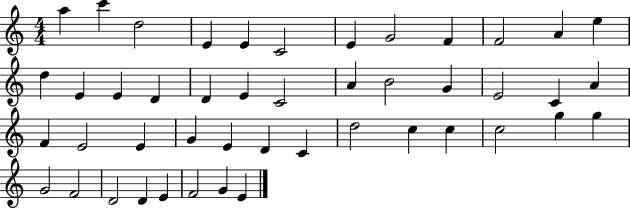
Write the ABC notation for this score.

X:1
T:
M:4/4
L:1/8
K:C
a2 c'2 d4 | E2 E2 C4 | E2 G4 F2 | F4 A2 e2 |
d2 E2 E2 D2 | D2 E2 C4 | A2 B4 G2 | E4 C2 A2 |
F2 E4 E2 | G2 E2 D2 C2 | d4 c2 c2 | c4 g2 g2 |
G4 F4 | D4 D2 E2 | F4 G2 E2 |]